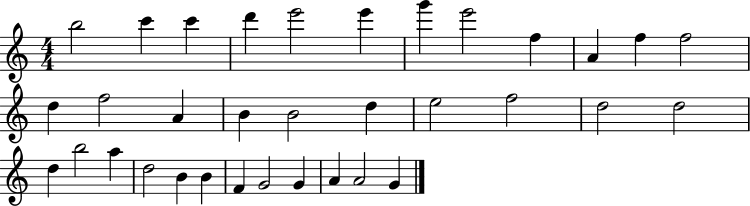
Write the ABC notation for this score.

X:1
T:
M:4/4
L:1/8
K:C
b4 c'2 c'2 | d'2 e'4 e'2 | g'2 e'4 f2 | A2 f2 f4 |
d2 f4 A2 | B2 B4 d2 | e4 f4 | d4 d4 |
d2 b4 a2 | d4 B2 B2 | F2 G4 G2 | A2 A4 G2 |]